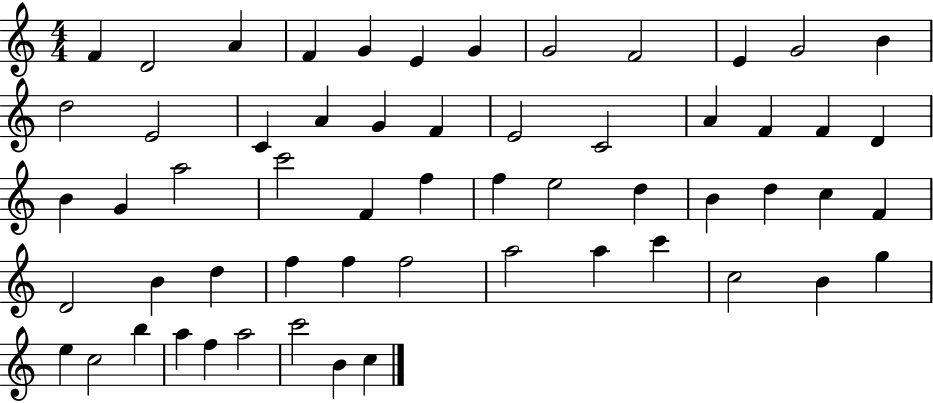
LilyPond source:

{
  \clef treble
  \numericTimeSignature
  \time 4/4
  \key c \major
  f'4 d'2 a'4 | f'4 g'4 e'4 g'4 | g'2 f'2 | e'4 g'2 b'4 | \break d''2 e'2 | c'4 a'4 g'4 f'4 | e'2 c'2 | a'4 f'4 f'4 d'4 | \break b'4 g'4 a''2 | c'''2 f'4 f''4 | f''4 e''2 d''4 | b'4 d''4 c''4 f'4 | \break d'2 b'4 d''4 | f''4 f''4 f''2 | a''2 a''4 c'''4 | c''2 b'4 g''4 | \break e''4 c''2 b''4 | a''4 f''4 a''2 | c'''2 b'4 c''4 | \bar "|."
}